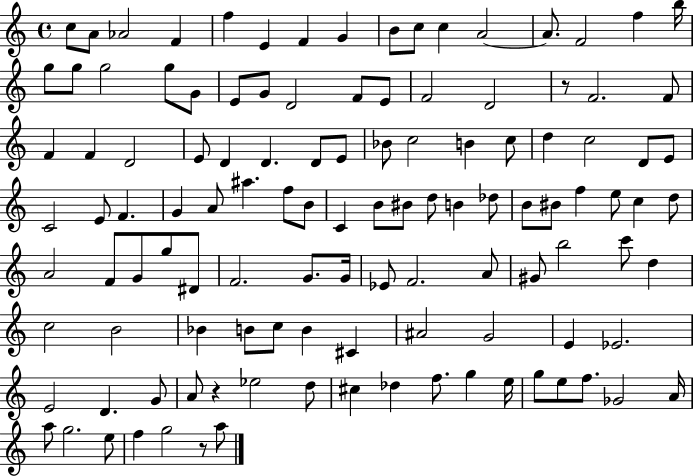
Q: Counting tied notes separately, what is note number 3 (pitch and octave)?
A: Ab4